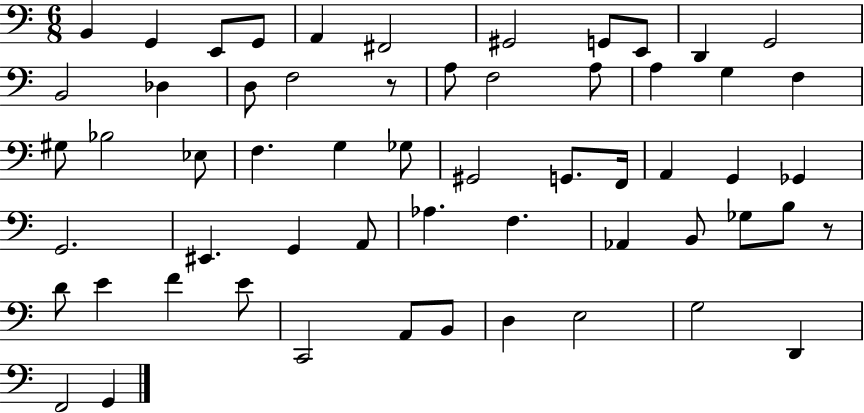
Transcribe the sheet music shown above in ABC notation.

X:1
T:
M:6/8
L:1/8
K:C clef=bass
B,,2 G,,2 E,, G,, | A,,2 ^F,,4 | ^G,,4 =G,, E,, | D,,2 G,,4 |
B,,4 _D,2 | D, F,4 z | A, F,4 A, | A,2 G,2 F,2 |
^G, _B,4 _E, | F,3 G,2 _G, | ^G,,4 =G,,3/2 F,,/2 | A,,2 G,,2 _G,,2 |
G,,6 | ^E,,3 G,,2 A,, | _A,3 F,3 | _A,,2 B,, _G, B, z |
D E2 F2 E | C,,4 A,, B,, | D,2 E,4 | G,4 D,,2 |
F,,4 G,,2 |]